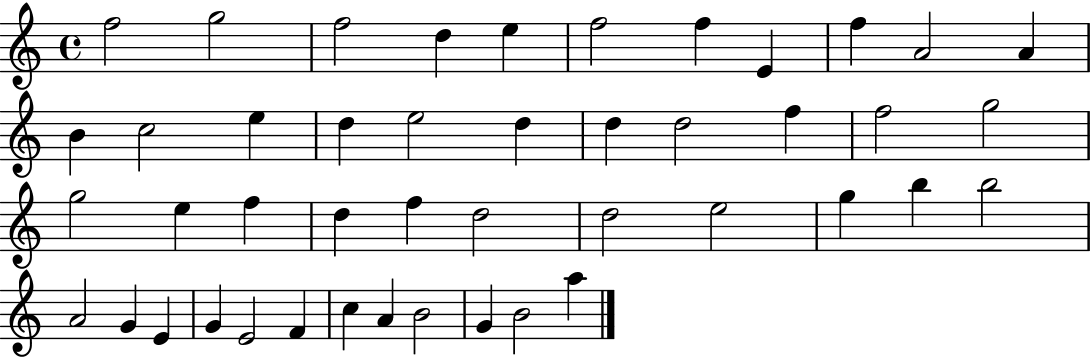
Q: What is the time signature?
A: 4/4